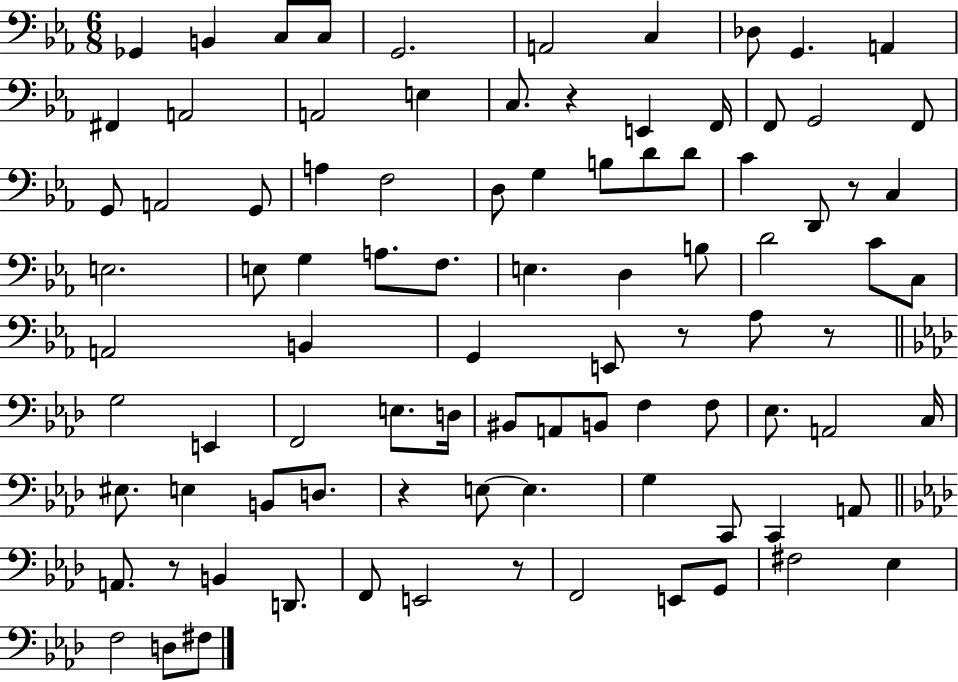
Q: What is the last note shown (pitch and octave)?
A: F#3